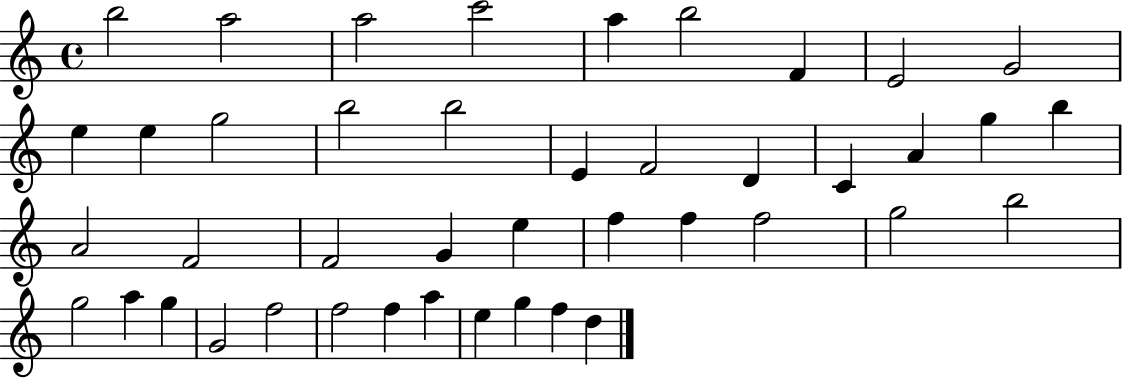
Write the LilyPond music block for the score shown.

{
  \clef treble
  \time 4/4
  \defaultTimeSignature
  \key c \major
  b''2 a''2 | a''2 c'''2 | a''4 b''2 f'4 | e'2 g'2 | \break e''4 e''4 g''2 | b''2 b''2 | e'4 f'2 d'4 | c'4 a'4 g''4 b''4 | \break a'2 f'2 | f'2 g'4 e''4 | f''4 f''4 f''2 | g''2 b''2 | \break g''2 a''4 g''4 | g'2 f''2 | f''2 f''4 a''4 | e''4 g''4 f''4 d''4 | \break \bar "|."
}